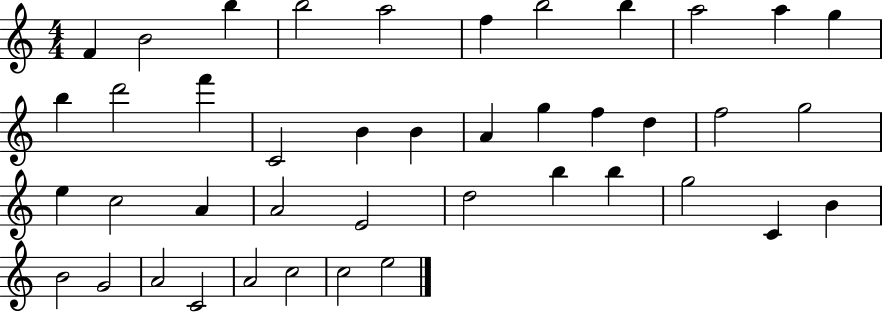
F4/q B4/h B5/q B5/h A5/h F5/q B5/h B5/q A5/h A5/q G5/q B5/q D6/h F6/q C4/h B4/q B4/q A4/q G5/q F5/q D5/q F5/h G5/h E5/q C5/h A4/q A4/h E4/h D5/h B5/q B5/q G5/h C4/q B4/q B4/h G4/h A4/h C4/h A4/h C5/h C5/h E5/h